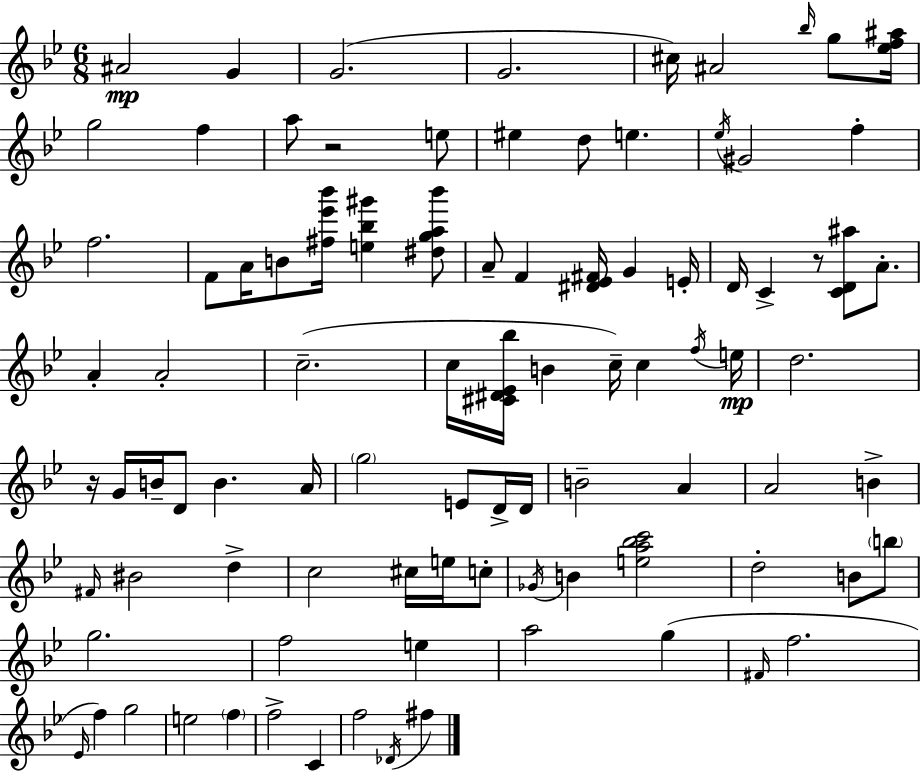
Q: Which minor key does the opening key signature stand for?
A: G minor